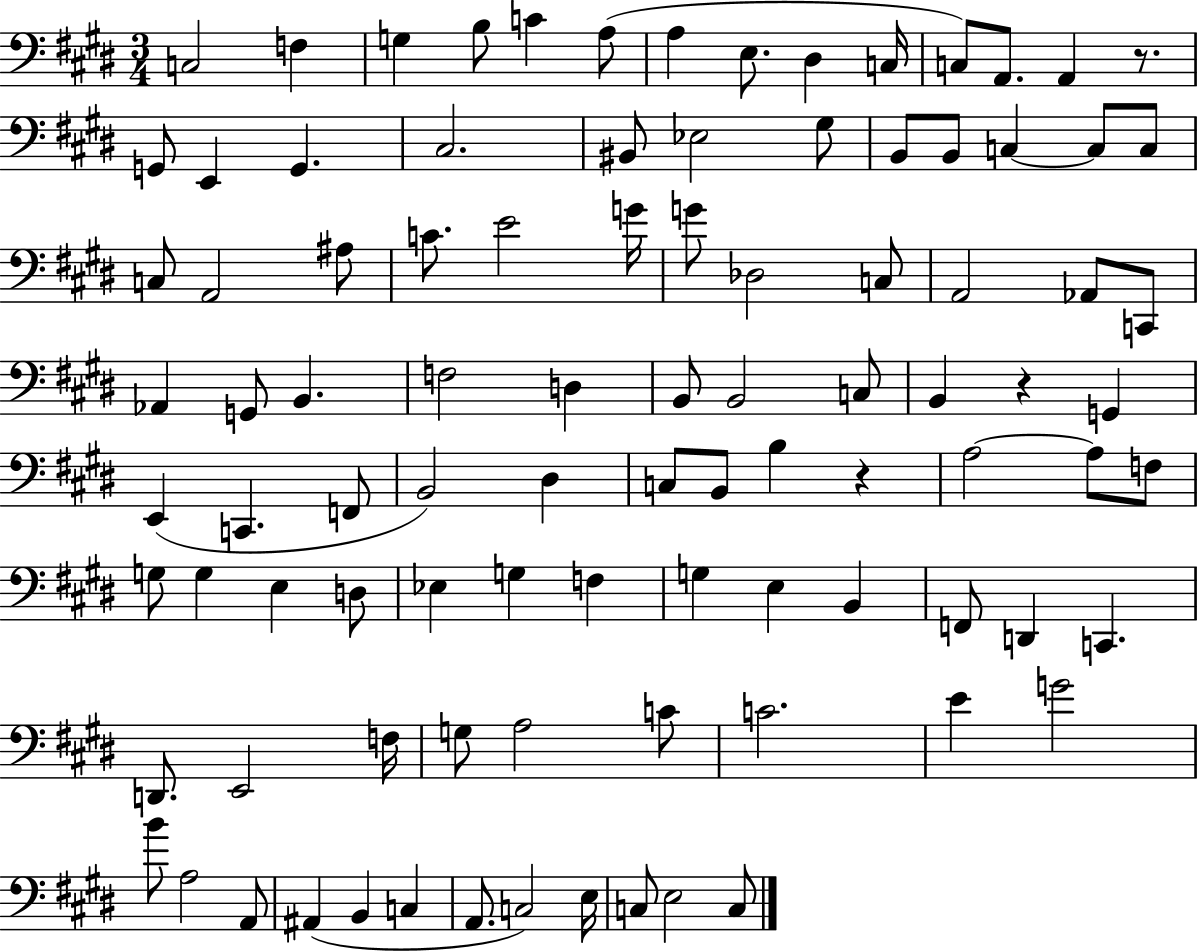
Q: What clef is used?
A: bass